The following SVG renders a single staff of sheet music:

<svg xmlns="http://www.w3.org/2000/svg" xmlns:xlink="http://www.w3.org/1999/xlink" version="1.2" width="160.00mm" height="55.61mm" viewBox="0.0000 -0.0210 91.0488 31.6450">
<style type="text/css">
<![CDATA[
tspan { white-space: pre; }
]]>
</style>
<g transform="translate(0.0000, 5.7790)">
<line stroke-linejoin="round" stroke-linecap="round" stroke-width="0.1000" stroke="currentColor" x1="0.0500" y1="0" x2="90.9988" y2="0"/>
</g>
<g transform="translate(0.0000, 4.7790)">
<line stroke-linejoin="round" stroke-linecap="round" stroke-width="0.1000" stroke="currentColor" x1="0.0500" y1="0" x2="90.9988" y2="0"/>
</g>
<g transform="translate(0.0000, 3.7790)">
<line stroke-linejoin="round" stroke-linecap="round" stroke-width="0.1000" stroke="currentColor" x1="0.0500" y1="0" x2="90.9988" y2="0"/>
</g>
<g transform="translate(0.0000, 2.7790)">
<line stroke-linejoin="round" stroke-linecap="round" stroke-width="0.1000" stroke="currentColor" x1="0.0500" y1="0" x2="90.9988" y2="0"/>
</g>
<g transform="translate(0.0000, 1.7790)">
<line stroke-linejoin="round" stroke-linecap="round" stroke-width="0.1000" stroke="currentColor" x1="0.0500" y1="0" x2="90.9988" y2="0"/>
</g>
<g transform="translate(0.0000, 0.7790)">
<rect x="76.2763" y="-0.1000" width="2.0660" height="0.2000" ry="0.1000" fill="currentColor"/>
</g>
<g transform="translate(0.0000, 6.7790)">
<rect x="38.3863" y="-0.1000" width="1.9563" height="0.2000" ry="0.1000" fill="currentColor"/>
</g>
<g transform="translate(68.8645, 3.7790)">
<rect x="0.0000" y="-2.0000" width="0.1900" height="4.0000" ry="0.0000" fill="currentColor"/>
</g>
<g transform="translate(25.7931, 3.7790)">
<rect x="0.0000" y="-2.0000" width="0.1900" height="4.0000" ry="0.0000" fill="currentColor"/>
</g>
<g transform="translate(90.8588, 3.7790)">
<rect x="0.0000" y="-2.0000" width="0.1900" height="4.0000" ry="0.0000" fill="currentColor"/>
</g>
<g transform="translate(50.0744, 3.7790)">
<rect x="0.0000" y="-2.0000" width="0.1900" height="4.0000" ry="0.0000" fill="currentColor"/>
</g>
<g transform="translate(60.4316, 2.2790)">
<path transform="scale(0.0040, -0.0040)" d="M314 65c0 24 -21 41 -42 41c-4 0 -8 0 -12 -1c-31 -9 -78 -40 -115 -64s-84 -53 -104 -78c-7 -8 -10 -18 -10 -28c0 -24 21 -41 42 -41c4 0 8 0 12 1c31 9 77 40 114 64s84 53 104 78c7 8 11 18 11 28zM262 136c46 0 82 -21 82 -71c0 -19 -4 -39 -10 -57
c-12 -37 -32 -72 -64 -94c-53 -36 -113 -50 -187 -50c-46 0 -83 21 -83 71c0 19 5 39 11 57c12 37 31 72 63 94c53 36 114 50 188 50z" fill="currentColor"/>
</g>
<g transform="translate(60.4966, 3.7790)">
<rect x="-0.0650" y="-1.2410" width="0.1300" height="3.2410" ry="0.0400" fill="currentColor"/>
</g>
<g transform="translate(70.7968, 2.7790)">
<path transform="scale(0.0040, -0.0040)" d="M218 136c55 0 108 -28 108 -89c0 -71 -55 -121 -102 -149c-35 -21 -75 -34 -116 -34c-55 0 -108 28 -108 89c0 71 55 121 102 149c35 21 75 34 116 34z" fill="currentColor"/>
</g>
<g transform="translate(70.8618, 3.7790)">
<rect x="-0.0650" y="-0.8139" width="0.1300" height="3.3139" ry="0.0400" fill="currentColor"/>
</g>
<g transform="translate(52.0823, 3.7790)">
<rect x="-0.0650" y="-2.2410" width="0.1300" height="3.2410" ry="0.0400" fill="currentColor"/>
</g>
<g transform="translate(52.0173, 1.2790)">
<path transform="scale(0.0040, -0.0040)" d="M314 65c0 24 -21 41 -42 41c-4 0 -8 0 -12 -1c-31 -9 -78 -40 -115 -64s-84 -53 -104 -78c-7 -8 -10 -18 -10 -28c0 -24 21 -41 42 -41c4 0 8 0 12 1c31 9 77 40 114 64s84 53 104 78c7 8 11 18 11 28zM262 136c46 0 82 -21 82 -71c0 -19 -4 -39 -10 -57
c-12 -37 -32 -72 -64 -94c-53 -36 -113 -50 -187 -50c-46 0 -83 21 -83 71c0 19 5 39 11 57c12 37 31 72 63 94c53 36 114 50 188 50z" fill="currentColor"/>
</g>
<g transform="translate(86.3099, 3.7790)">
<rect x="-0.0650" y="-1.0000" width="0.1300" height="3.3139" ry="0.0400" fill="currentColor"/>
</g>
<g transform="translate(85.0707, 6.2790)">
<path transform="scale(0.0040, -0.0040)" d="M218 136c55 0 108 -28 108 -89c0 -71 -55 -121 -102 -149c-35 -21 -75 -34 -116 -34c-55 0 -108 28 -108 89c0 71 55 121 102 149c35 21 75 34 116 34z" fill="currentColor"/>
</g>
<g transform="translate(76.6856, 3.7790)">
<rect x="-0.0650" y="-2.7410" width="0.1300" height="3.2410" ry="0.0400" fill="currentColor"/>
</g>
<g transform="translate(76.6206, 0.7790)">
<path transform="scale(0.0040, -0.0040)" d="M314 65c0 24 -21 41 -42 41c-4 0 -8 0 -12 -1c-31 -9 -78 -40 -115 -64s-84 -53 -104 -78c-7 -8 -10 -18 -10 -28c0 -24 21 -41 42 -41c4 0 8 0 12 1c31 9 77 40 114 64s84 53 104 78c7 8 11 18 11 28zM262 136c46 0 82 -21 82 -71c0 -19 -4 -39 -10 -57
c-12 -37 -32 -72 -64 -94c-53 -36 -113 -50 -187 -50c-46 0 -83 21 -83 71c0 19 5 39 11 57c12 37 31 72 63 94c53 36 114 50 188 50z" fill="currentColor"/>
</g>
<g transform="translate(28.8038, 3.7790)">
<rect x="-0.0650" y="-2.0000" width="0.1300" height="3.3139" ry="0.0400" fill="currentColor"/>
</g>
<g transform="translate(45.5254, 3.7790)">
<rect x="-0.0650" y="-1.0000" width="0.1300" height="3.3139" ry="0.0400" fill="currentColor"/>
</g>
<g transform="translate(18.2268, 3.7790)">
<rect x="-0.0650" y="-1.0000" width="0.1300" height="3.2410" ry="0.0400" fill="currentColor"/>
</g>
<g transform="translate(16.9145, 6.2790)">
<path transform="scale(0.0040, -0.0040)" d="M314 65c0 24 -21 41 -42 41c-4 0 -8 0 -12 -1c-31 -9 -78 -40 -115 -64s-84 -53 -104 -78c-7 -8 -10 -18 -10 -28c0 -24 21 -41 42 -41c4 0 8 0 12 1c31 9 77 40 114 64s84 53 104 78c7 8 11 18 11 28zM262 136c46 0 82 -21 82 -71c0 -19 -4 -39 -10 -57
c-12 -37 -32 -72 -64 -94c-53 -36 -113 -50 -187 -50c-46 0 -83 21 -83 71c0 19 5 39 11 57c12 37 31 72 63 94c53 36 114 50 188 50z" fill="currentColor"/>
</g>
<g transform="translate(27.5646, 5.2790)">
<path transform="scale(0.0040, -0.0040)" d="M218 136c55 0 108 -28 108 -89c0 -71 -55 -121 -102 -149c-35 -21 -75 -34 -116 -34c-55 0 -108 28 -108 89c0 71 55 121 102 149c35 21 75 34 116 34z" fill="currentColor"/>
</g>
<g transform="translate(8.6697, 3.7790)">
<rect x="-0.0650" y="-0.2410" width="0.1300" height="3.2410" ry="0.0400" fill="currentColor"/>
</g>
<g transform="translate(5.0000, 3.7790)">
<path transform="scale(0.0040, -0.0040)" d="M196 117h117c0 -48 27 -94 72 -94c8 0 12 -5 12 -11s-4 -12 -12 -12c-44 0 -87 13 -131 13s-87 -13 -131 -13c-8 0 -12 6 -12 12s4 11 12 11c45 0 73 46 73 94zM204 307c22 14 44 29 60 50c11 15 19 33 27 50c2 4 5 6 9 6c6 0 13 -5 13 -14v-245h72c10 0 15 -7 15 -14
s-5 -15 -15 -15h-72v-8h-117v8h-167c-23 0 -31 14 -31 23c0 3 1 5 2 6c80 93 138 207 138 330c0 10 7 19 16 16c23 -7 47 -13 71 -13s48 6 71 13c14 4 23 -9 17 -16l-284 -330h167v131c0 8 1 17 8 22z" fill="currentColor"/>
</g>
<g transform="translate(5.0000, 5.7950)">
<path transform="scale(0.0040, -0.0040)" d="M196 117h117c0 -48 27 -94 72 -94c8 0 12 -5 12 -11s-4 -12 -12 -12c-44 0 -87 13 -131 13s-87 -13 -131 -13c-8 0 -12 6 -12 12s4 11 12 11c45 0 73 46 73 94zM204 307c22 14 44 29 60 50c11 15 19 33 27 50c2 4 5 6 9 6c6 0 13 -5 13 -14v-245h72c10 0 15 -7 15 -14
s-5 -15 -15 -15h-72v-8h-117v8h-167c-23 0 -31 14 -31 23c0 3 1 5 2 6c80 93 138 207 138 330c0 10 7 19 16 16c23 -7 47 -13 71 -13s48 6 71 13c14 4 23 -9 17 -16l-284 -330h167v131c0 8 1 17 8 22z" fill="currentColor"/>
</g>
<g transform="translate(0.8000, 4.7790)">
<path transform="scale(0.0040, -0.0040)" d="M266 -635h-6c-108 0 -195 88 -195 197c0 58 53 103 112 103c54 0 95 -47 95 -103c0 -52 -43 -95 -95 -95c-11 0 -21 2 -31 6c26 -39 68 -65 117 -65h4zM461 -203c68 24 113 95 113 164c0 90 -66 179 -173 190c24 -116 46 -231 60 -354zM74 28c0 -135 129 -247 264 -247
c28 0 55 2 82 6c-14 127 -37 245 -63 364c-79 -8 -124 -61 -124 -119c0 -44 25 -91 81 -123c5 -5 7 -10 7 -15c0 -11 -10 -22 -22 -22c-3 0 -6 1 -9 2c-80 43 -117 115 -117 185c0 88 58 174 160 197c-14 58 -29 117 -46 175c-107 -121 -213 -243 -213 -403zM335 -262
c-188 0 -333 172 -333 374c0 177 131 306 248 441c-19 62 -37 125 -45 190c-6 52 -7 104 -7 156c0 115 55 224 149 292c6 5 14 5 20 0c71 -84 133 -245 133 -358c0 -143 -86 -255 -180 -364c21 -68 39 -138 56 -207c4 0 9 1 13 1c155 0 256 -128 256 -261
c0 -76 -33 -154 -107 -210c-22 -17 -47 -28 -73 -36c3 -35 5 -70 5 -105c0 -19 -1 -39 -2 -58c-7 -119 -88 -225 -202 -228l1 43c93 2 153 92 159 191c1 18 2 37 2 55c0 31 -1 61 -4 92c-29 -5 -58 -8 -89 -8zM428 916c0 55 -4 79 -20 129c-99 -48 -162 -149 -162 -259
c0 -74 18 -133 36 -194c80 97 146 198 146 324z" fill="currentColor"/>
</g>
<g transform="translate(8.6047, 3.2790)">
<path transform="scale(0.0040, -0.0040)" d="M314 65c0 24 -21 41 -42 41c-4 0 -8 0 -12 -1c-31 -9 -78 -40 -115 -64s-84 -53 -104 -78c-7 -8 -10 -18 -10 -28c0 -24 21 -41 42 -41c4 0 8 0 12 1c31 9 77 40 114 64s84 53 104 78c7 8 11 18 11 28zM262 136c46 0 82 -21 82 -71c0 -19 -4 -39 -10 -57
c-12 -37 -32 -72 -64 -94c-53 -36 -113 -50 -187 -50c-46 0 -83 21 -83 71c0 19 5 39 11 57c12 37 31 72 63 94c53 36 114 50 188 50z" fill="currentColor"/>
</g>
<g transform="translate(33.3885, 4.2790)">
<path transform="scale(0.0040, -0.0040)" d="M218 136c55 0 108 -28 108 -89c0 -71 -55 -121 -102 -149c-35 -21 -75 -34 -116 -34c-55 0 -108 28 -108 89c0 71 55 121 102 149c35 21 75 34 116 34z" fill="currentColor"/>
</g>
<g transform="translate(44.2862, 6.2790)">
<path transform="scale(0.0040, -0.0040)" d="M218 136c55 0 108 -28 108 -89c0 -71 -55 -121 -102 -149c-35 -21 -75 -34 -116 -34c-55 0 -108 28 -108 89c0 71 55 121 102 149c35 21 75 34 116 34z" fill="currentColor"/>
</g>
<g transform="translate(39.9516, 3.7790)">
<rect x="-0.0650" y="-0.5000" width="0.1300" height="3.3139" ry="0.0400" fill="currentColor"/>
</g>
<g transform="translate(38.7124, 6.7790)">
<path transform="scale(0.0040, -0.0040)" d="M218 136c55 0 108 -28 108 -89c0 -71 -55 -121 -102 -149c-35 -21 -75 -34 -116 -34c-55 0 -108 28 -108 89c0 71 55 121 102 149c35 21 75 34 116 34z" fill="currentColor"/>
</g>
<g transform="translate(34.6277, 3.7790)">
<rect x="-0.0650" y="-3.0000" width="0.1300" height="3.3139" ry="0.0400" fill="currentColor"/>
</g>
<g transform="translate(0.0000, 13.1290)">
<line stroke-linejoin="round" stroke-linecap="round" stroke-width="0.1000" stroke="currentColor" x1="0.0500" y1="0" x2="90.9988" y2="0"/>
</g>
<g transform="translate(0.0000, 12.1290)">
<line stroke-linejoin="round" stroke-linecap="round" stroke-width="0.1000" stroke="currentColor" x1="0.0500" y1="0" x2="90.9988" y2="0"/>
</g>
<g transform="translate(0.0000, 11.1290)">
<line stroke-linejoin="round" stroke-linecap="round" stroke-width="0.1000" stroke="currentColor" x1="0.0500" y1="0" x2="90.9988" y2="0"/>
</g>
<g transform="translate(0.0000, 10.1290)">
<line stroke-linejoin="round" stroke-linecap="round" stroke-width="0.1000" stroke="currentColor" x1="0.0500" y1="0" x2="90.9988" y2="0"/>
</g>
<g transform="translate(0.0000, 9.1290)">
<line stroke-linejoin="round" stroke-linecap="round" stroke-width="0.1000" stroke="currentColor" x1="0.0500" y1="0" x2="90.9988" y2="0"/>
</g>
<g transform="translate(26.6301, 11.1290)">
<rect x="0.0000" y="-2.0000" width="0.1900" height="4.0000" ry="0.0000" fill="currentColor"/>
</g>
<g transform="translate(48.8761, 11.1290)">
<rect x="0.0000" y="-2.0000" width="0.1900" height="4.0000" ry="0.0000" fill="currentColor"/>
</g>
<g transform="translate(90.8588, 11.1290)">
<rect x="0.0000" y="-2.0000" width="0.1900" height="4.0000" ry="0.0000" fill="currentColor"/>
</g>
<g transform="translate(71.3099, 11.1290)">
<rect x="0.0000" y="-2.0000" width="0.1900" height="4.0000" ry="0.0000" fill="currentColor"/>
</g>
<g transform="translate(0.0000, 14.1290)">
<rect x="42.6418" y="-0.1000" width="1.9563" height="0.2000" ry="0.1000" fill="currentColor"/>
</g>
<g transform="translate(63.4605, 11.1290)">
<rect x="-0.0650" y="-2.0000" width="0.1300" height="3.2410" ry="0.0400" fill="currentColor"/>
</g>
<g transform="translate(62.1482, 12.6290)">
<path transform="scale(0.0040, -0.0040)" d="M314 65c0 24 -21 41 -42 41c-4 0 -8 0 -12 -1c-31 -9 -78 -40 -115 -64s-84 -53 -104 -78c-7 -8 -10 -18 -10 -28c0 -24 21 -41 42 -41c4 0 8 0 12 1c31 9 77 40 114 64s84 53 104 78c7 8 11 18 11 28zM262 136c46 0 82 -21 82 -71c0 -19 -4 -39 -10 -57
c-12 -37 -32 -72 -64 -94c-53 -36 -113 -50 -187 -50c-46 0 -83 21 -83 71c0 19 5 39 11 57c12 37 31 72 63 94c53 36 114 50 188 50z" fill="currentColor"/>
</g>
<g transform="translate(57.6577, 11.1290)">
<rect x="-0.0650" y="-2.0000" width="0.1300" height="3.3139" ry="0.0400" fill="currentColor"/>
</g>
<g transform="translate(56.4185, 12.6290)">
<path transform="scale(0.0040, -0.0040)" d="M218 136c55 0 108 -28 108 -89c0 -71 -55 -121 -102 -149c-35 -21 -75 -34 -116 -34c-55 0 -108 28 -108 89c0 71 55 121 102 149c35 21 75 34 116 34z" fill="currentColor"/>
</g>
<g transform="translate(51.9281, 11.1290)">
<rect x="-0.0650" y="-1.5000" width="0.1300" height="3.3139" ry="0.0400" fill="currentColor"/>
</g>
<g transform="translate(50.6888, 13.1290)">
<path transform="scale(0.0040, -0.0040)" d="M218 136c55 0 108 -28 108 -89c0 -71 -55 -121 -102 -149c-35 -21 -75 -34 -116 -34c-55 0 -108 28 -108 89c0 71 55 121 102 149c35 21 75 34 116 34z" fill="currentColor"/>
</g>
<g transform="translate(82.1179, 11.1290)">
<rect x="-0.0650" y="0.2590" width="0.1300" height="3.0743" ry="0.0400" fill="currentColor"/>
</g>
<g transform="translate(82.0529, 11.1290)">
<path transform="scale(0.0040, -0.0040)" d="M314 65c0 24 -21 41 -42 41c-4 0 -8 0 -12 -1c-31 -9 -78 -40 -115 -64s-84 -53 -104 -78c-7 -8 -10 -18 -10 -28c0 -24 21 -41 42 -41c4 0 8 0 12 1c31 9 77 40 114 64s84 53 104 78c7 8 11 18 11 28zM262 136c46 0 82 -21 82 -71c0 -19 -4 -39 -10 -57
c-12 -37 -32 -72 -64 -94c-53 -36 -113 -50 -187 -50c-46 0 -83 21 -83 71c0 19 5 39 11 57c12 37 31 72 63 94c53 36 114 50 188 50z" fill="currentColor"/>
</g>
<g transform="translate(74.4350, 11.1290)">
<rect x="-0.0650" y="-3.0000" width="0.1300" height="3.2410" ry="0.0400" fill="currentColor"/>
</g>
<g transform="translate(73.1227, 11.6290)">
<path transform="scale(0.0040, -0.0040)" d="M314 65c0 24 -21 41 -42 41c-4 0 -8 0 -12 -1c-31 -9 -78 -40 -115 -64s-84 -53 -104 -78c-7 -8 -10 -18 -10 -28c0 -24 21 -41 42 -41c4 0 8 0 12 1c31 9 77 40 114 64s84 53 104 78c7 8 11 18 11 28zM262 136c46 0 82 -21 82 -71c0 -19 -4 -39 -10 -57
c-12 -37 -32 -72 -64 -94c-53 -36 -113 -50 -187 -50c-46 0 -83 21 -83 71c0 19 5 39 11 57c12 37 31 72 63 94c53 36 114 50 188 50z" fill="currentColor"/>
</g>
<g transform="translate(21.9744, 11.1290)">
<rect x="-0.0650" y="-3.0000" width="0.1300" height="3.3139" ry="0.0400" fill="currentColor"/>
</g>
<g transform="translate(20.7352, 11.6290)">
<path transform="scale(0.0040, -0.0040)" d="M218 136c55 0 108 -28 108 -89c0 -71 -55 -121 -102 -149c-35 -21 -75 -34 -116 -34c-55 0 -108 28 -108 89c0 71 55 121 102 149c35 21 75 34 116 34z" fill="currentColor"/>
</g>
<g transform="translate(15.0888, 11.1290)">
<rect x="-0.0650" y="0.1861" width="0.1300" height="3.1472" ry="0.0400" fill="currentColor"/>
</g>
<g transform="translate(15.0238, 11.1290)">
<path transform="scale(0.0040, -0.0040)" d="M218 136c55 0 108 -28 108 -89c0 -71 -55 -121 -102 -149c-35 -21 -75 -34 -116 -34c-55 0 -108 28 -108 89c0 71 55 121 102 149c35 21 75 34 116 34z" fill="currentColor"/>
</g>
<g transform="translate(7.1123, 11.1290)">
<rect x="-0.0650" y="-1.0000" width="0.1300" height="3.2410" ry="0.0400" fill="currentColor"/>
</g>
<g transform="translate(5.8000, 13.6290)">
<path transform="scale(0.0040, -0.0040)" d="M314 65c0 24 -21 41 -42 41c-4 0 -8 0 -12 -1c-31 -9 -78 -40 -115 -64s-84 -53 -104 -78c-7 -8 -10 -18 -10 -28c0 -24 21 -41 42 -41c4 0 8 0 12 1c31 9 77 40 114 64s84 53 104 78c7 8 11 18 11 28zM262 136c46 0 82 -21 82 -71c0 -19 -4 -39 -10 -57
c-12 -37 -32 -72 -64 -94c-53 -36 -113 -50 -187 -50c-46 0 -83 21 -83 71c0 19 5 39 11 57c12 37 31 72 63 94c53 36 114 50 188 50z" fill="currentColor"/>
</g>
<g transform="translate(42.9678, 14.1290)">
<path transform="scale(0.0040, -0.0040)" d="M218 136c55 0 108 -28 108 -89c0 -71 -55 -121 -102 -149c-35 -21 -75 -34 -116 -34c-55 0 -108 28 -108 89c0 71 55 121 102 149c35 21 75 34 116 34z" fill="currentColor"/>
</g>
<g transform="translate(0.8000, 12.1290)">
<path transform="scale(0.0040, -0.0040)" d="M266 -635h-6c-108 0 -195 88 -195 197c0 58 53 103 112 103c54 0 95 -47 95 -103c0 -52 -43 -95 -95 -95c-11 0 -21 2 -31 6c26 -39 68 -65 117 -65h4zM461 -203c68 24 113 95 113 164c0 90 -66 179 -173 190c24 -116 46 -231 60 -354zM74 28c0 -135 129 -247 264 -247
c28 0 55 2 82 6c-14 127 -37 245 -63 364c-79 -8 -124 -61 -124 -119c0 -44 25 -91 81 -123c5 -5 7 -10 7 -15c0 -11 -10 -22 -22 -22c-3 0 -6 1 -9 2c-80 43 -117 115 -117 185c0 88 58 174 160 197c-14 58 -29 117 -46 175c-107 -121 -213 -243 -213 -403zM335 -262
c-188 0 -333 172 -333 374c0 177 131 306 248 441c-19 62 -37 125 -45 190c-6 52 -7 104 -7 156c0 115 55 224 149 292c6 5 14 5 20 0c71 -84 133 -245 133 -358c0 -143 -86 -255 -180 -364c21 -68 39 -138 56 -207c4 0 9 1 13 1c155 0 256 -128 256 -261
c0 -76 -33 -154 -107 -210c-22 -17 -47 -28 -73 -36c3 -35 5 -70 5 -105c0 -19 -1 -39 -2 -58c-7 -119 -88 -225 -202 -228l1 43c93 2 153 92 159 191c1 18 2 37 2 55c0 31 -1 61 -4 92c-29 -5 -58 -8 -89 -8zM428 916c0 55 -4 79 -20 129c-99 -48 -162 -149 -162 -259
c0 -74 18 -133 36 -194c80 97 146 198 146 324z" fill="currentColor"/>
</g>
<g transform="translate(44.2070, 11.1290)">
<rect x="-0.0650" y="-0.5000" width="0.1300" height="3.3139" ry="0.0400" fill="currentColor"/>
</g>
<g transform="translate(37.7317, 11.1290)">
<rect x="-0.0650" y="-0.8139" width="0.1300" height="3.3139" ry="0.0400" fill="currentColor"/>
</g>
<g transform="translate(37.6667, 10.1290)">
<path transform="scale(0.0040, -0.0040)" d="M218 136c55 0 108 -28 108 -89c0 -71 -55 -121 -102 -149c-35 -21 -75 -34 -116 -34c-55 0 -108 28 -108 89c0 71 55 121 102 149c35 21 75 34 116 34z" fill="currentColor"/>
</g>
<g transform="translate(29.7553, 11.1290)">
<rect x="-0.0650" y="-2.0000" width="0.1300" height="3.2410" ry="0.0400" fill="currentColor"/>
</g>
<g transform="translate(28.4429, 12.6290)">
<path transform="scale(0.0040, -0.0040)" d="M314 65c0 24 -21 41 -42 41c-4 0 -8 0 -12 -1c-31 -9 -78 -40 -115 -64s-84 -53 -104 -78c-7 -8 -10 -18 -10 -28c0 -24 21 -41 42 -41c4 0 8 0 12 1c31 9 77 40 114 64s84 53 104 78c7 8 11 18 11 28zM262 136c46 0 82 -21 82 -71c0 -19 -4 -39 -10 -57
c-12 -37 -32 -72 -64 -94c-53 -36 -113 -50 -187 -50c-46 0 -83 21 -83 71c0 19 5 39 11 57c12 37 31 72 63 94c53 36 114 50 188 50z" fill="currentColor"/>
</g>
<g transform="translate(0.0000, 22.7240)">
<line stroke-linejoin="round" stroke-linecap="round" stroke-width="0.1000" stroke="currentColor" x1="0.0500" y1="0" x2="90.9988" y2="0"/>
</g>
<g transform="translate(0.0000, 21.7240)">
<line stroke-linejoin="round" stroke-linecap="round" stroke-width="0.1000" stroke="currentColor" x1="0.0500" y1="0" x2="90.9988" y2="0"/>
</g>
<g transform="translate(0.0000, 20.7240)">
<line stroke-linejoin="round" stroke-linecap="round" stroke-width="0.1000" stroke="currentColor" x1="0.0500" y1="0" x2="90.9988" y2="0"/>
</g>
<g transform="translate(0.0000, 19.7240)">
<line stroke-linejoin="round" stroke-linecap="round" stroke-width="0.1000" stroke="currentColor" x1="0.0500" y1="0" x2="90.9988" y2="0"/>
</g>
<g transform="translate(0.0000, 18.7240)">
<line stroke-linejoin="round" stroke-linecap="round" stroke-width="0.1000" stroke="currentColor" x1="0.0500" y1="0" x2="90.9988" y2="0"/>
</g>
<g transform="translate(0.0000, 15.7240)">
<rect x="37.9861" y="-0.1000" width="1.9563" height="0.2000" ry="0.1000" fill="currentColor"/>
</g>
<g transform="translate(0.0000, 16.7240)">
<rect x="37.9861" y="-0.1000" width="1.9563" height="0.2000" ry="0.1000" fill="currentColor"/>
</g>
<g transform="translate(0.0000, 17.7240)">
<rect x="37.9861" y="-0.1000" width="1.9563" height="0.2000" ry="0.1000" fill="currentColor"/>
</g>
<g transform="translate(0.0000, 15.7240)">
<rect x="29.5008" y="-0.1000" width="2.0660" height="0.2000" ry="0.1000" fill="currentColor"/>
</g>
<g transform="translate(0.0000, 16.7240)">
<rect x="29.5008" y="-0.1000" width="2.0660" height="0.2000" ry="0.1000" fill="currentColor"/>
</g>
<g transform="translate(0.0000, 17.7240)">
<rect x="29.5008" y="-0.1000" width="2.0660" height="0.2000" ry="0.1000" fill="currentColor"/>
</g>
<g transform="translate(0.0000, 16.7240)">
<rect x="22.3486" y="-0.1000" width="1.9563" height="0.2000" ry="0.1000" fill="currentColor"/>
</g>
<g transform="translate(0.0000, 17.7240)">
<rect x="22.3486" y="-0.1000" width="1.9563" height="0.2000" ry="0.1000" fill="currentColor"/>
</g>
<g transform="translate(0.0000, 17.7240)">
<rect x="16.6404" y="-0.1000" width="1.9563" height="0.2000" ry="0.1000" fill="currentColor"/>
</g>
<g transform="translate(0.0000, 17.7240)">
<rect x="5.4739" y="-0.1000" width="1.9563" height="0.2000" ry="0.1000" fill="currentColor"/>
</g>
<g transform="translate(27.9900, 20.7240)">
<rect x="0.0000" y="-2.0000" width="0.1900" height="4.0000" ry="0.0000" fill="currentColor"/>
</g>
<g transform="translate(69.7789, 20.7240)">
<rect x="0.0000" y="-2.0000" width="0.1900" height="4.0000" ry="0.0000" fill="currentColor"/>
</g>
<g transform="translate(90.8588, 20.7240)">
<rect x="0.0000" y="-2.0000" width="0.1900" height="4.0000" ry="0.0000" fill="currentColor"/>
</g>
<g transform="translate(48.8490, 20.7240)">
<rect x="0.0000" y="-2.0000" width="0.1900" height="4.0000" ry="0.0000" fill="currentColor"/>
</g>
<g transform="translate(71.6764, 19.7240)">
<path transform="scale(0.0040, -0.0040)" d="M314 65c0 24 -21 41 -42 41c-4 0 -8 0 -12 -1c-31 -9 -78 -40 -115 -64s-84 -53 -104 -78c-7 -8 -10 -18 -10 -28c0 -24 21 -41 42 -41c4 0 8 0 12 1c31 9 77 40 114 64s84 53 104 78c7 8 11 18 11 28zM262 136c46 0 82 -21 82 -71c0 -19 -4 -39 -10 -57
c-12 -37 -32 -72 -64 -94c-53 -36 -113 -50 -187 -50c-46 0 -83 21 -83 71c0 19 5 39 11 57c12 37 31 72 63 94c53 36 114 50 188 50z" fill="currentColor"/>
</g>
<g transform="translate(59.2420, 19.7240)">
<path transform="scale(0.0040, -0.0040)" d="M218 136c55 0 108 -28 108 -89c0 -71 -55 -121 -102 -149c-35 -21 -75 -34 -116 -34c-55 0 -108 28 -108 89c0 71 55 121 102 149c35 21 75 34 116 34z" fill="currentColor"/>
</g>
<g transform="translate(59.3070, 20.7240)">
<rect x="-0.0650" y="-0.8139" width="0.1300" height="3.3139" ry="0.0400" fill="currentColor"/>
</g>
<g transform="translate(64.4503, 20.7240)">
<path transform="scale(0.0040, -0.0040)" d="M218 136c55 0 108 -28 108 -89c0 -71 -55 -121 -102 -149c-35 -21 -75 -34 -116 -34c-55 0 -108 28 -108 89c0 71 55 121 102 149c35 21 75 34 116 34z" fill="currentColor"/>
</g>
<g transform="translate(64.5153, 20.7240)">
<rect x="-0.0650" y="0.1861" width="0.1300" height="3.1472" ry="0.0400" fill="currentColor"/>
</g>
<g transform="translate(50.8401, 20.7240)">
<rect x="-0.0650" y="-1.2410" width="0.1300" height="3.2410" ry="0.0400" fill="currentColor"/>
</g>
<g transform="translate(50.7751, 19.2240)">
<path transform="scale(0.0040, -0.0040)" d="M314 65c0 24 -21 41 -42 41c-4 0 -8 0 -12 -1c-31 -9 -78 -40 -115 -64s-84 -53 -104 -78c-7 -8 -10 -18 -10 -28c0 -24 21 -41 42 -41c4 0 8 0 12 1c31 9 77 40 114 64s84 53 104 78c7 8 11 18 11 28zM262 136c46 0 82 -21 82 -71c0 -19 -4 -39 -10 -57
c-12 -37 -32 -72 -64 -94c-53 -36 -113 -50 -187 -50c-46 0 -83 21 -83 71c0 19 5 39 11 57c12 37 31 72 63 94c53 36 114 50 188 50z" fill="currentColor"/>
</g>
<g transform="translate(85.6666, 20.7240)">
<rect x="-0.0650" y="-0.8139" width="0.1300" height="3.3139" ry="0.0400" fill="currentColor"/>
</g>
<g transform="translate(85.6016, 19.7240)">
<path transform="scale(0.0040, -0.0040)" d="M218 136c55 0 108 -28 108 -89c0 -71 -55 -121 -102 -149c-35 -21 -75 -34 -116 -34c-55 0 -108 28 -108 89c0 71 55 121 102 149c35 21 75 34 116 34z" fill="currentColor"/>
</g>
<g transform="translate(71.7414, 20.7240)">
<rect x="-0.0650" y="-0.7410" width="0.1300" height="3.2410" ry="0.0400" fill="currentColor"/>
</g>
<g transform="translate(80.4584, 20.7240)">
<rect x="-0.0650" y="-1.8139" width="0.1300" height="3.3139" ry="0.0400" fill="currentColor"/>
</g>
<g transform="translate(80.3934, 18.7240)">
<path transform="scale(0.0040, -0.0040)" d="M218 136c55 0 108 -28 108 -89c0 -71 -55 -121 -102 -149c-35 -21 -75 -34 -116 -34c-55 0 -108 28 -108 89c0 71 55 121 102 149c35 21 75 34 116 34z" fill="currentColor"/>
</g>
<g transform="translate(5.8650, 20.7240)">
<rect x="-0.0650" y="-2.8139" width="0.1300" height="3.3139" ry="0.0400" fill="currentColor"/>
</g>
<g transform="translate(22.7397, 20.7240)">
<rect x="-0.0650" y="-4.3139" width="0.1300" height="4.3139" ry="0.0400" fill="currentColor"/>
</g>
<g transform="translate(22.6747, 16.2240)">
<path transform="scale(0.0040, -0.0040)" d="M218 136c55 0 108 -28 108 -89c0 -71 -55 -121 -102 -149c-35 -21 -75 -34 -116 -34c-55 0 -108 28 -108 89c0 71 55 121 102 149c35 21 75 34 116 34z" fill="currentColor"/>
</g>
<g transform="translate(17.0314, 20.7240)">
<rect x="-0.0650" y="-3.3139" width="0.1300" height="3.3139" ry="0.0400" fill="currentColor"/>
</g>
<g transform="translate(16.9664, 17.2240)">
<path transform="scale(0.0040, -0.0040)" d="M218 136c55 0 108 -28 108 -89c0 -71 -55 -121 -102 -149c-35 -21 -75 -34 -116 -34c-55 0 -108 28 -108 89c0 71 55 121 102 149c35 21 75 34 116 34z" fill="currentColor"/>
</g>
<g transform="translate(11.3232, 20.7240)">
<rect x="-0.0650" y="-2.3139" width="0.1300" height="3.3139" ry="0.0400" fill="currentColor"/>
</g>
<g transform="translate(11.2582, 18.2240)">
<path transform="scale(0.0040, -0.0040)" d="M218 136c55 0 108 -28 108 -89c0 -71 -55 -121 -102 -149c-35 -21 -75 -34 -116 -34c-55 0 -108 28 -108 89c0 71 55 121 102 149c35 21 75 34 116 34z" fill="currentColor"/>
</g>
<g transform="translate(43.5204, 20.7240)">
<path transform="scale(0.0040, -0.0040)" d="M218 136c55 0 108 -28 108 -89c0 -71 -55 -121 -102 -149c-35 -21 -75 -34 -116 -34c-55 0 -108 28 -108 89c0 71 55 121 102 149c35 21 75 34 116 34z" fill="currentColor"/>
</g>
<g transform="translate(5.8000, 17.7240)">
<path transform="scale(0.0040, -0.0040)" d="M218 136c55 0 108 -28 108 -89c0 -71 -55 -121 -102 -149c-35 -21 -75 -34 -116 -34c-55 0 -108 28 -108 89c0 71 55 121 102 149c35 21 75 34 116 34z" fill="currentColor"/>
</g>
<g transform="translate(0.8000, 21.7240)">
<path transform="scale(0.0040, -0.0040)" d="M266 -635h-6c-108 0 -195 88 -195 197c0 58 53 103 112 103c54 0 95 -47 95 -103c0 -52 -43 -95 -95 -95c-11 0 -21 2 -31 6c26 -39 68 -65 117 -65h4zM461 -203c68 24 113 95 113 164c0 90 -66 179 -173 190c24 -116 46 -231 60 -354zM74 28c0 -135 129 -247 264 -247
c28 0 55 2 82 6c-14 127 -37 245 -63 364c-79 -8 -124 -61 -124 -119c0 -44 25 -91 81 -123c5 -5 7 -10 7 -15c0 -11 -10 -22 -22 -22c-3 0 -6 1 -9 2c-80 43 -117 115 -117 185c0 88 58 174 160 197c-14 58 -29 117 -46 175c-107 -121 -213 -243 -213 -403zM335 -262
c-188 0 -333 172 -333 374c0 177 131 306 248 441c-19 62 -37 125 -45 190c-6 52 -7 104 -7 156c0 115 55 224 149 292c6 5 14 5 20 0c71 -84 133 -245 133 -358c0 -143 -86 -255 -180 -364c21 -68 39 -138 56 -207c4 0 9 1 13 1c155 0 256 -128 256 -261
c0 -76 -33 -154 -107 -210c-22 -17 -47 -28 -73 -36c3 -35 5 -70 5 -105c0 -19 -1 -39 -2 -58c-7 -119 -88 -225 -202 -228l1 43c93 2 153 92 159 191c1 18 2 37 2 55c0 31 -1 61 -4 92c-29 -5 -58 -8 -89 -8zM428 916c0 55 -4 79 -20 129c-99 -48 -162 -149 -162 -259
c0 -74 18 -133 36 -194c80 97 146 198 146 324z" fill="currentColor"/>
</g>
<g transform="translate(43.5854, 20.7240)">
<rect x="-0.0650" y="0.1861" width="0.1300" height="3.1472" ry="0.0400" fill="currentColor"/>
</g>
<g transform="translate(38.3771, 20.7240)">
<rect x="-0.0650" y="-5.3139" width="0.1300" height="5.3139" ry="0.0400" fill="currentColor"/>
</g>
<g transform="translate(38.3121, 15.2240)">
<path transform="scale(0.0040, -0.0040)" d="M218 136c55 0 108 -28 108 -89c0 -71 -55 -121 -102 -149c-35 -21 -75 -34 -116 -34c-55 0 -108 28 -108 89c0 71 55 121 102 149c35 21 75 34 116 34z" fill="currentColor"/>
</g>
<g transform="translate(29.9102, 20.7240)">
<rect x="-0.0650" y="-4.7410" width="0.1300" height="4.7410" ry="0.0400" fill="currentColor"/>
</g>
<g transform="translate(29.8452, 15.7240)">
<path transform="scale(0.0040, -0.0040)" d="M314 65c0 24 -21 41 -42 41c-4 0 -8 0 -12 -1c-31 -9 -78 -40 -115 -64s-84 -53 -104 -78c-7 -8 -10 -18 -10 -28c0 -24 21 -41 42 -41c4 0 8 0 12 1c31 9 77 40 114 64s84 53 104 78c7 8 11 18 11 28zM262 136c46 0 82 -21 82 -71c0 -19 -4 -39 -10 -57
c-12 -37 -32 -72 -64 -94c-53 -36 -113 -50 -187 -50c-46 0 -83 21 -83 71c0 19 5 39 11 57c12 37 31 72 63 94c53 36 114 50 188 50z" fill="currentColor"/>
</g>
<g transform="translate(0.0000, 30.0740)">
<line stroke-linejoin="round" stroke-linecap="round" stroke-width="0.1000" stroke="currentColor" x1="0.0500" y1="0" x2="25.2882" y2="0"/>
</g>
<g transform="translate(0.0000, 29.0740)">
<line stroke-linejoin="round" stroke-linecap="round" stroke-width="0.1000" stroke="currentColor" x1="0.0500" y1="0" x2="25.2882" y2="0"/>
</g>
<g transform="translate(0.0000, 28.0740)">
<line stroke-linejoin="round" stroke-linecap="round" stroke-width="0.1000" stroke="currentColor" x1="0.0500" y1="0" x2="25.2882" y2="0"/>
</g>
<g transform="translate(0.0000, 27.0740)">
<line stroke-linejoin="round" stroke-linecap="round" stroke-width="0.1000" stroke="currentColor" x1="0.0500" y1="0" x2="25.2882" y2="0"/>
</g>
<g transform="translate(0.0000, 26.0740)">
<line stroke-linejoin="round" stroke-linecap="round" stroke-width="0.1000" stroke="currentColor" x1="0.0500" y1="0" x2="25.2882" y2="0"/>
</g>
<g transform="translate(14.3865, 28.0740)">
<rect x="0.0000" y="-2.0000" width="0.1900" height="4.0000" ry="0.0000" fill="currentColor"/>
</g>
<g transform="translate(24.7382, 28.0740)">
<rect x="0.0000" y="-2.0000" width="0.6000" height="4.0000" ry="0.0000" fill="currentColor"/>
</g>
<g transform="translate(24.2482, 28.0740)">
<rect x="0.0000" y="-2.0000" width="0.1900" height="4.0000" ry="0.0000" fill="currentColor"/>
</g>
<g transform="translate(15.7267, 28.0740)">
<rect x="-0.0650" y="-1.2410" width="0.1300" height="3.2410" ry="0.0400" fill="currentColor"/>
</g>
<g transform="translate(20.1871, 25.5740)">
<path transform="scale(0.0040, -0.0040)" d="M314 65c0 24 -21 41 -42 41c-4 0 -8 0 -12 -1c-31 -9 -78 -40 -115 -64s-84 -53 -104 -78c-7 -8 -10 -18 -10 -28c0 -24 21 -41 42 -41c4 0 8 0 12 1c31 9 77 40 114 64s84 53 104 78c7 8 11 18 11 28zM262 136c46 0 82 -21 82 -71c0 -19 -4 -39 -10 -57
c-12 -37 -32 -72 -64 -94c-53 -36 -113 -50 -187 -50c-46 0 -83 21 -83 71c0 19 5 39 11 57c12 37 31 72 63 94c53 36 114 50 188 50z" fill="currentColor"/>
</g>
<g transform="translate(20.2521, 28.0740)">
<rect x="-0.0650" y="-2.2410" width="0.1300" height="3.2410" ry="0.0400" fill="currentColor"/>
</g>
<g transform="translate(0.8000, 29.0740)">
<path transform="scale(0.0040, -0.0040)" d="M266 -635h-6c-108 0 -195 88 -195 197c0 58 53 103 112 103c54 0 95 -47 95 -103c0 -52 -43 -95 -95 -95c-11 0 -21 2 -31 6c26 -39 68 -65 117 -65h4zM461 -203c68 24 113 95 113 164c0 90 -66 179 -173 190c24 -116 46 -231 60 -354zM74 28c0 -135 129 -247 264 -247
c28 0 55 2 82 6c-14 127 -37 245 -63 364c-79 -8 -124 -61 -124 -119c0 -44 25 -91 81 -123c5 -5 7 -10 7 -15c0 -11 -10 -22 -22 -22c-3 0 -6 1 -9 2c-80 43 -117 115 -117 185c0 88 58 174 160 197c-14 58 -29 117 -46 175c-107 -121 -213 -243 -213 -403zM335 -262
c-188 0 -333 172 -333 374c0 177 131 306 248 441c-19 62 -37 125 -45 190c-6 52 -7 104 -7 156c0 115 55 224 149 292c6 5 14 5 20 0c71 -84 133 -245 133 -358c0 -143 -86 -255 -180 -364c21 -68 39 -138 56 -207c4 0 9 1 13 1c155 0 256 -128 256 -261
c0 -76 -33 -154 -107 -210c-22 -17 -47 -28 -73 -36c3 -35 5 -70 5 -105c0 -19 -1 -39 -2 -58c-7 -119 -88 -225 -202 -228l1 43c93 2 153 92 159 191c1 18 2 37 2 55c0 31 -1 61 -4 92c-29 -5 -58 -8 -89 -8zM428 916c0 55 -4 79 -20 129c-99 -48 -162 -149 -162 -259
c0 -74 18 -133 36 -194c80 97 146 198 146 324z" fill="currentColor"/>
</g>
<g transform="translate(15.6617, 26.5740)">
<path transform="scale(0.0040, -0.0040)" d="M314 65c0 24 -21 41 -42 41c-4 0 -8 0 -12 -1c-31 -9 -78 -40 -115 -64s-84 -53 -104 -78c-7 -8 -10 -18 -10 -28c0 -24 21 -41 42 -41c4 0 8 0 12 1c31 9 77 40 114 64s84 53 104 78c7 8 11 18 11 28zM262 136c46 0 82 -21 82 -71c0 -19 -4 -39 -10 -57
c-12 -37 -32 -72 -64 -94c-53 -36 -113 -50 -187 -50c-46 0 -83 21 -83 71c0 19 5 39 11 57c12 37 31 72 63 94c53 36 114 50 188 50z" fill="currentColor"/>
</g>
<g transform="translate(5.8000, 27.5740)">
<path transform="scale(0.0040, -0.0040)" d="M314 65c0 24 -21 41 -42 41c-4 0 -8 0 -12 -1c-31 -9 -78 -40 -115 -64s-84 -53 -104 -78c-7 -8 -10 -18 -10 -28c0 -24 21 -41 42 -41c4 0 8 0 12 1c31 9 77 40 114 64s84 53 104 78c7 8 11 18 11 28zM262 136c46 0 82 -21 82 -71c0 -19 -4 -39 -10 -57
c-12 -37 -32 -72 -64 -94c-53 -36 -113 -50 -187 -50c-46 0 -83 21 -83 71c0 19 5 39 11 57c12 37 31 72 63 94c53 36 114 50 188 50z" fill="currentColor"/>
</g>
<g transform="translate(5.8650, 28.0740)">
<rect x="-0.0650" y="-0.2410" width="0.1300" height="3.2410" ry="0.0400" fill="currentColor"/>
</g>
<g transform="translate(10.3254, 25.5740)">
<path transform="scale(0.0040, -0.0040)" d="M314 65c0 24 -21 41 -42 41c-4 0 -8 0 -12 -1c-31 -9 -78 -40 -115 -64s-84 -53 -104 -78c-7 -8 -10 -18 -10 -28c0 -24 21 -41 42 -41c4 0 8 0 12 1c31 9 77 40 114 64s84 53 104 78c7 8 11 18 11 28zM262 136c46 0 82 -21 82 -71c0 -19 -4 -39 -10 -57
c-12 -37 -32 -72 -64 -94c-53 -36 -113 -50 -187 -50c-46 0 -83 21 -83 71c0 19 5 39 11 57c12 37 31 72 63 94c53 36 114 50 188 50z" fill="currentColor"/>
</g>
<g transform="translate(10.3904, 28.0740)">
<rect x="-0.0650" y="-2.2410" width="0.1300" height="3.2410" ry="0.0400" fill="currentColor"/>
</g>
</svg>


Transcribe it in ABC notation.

X:1
T:
M:4/4
L:1/8
K:C
c4 D4 | F2 A2 C2 D2 | g4 e4 | d2 a4 D2 |
D4 B2 A2 | F4 d2 C2 | E2 F2 F4 | A4 B4 |
a2 g2 b2 d'2 | e'4 f'2 B2 | e4 d2 B2 | d4 f2 d2 |
c4 g4 | e4 g4 |]